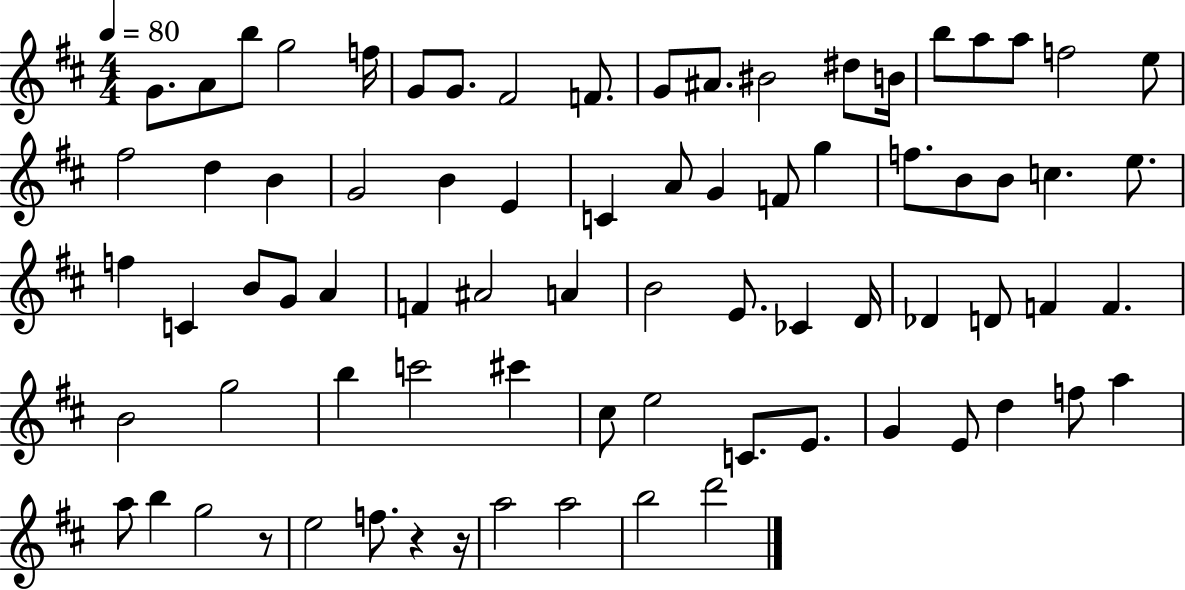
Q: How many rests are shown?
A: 3